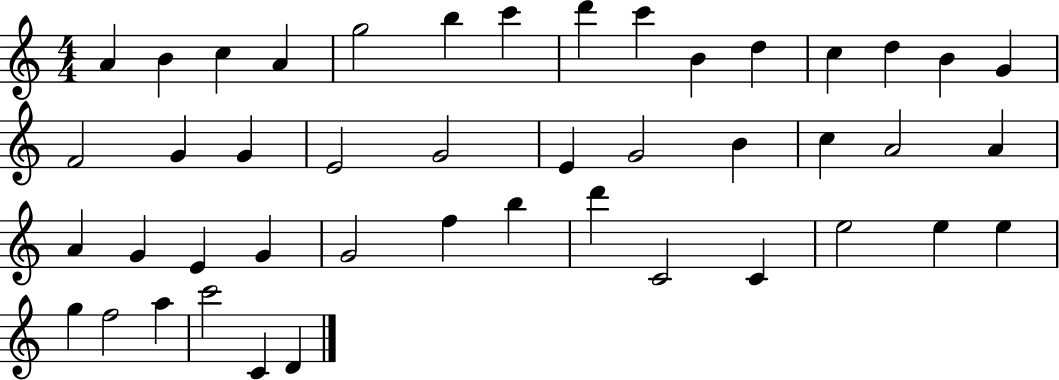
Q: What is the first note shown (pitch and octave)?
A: A4